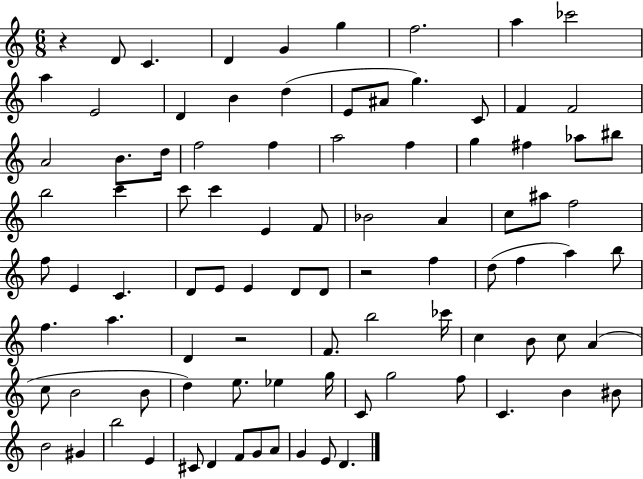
{
  \clef treble
  \numericTimeSignature
  \time 6/8
  \key c \major
  r4 d'8 c'4. | d'4 g'4 g''4 | f''2. | a''4 ces'''2 | \break a''4 e'2 | d'4 b'4 d''4( | e'8 ais'8 g''4.) c'8 | f'4 f'2 | \break a'2 b'8. d''16 | f''2 f''4 | a''2 f''4 | g''4 fis''4 aes''8 bis''8 | \break b''2 c'''4 | c'''8 c'''4 e'4 f'8 | bes'2 a'4 | c''8 ais''8 f''2 | \break f''8 e'4 c'4. | d'8 e'8 e'4 d'8 d'8 | r2 f''4 | d''8( f''4 a''4) b''8 | \break f''4. a''4. | d'4 r2 | f'8. b''2 ces'''16 | c''4 b'8 c''8 a'4( | \break c''8 b'2 b'8 | d''4) e''8. ees''4 g''16 | c'8 g''2 f''8 | c'4. b'4 bis'8 | \break b'2 gis'4 | b''2 e'4 | cis'8 d'4 f'8 g'8 a'8 | g'4 e'8 d'4. | \break \bar "|."
}